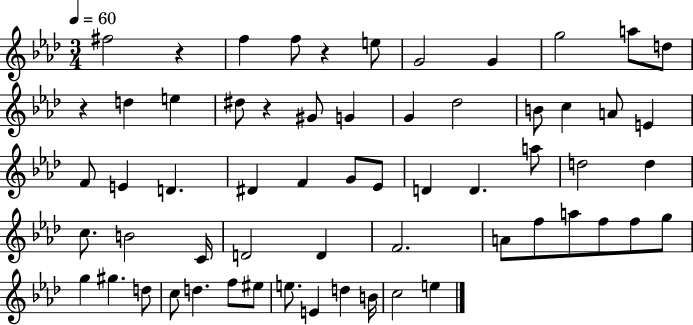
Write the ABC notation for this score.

X:1
T:
M:3/4
L:1/8
Q:1/4=60
K:Ab
^f4 z2 | f2 f z2 =e | G4 G2 | g4 =a =d |
z2 =d2 =e2 | ^d z2 ^G =G2 | G2 d4 | =B c2 =A =E2 |
F =E2 =D3 | ^D2 F2 G E | =D2 =D3 =a | =d4 =d2 |
c3/2 =B4 C/2 | =D4 =D2 | F6 | =A f =a f f g |
g2 ^g3 =d | c =d3 f ^e | =e3/2 =E2 =d2 =B/2 | c4 =e2 |]